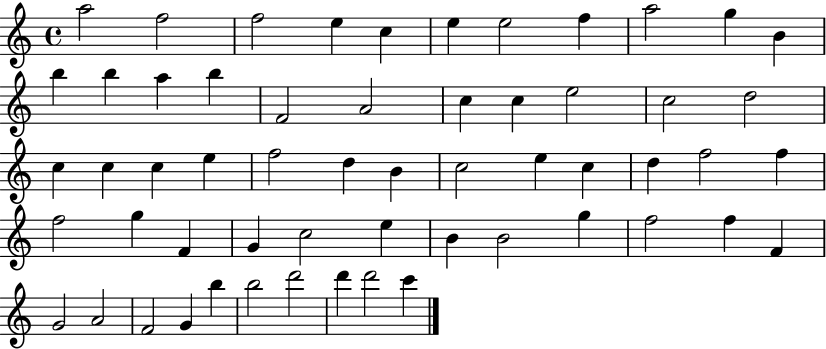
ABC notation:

X:1
T:
M:C
L:1/8
K:C
a4 f4 | f4 e2 c2 | e2 e4 f2 | a4 g2 B2 |
b2 b2 a2 b2 | F4 A4 | c2 c2 e4 | c4 d4 |
c2 c2 c2 e2 | f4 d2 B2 | c4 e2 c2 | d2 f4 f2 |
f4 g2 F2 | G2 c4 e2 | B2 B4 g2 | f4 f2 F2 |
G4 A4 | F4 G2 b2 | b4 d'4 | d'2 d'4 c'2 |]